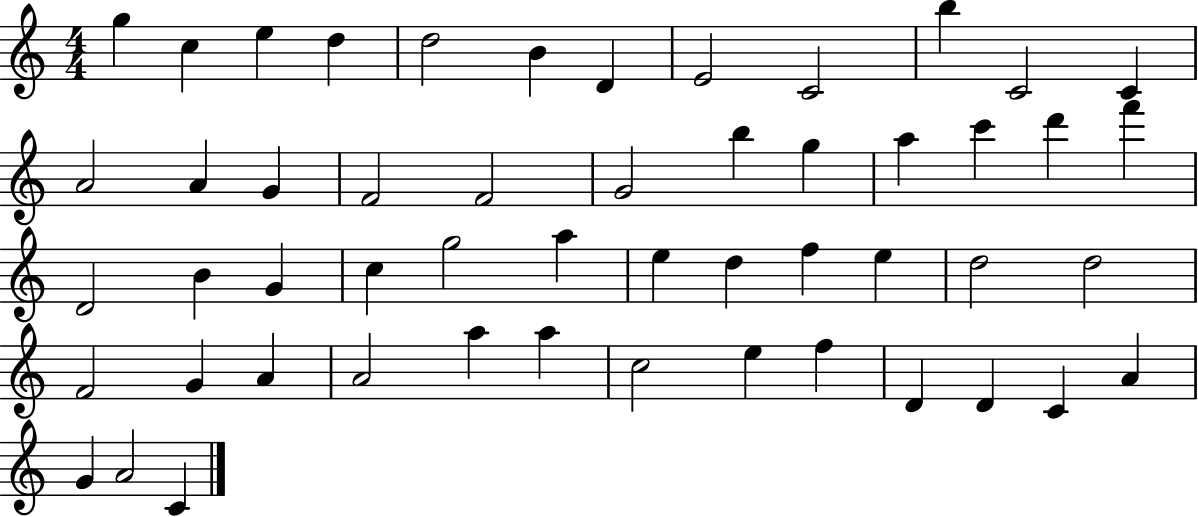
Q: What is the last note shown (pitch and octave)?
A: C4